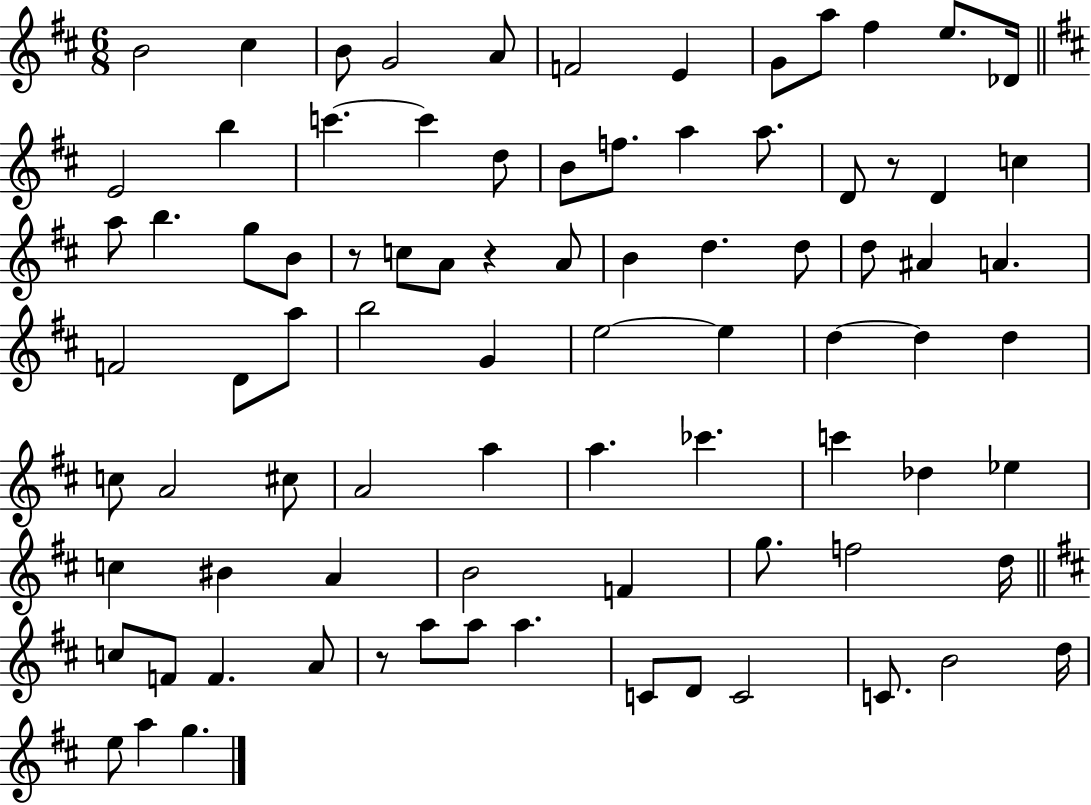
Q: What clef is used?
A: treble